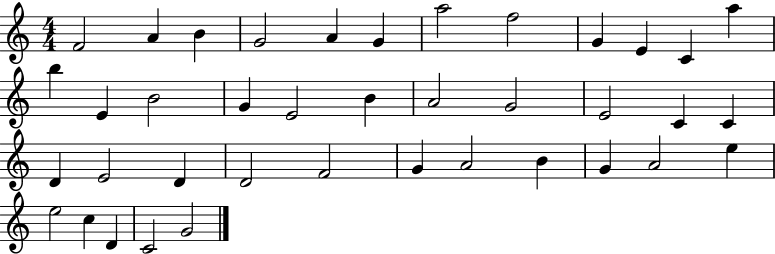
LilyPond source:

{
  \clef treble
  \numericTimeSignature
  \time 4/4
  \key c \major
  f'2 a'4 b'4 | g'2 a'4 g'4 | a''2 f''2 | g'4 e'4 c'4 a''4 | \break b''4 e'4 b'2 | g'4 e'2 b'4 | a'2 g'2 | e'2 c'4 c'4 | \break d'4 e'2 d'4 | d'2 f'2 | g'4 a'2 b'4 | g'4 a'2 e''4 | \break e''2 c''4 d'4 | c'2 g'2 | \bar "|."
}